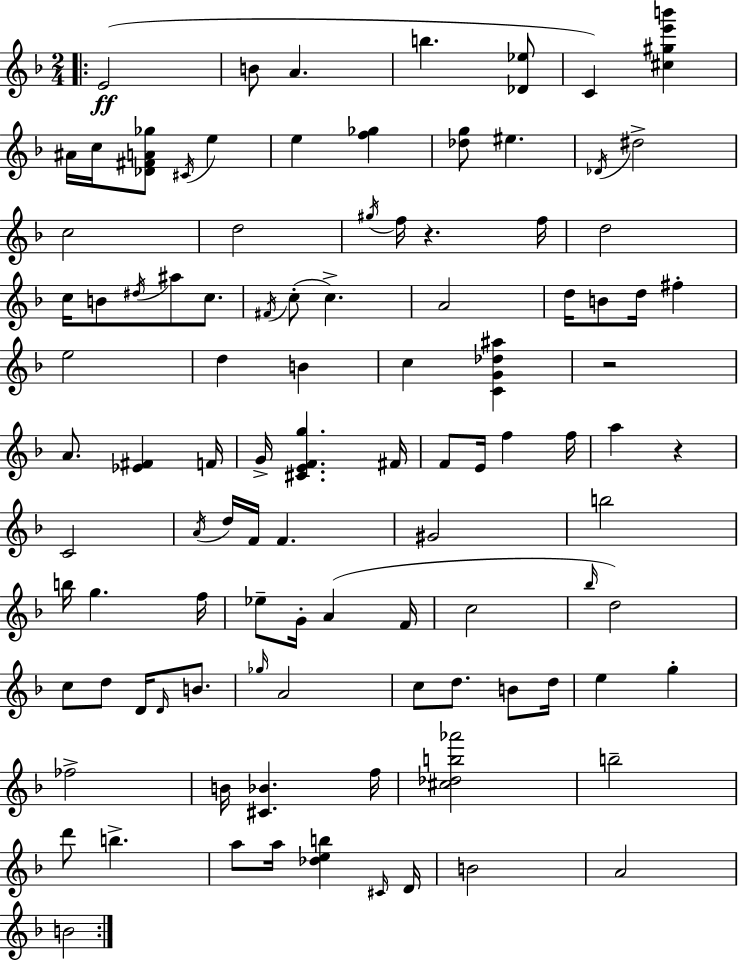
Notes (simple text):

E4/h B4/e A4/q. B5/q. [Db4,Eb5]/e C4/q [C#5,G#5,E6,B6]/q A#4/s C5/s [Db4,F#4,A4,Gb5]/e {C#4/s} E5/q E5/q [F5,Gb5]/q [Db5,G5]/e E#5/q. {Db4/s} D#5/h C5/h D5/h {G#5/s} F5/s R/q. F5/s D5/h C5/s B4/e {D#5/s} A#5/e C5/e. {F#4/s} C5/e C5/q. A4/h D5/s B4/e D5/s F#5/q E5/h D5/q B4/q C5/q [C4,G4,Db5,A#5]/q R/h A4/e. [Eb4,F#4]/q F4/s G4/s [C#4,E4,F4,G5]/q. F#4/s F4/e E4/s F5/q F5/s A5/q R/q C4/h {A4/s} D5/s F4/s F4/q. G#4/h B5/h B5/s G5/q. F5/s Eb5/e G4/s A4/q F4/s C5/h {Bb5/s} D5/h C5/e D5/e D4/s {D4/s} B4/e. {Gb5/s} A4/h C5/e D5/e. B4/e D5/s E5/q G5/q Fb5/h B4/s [C#4,Bb4]/q. F5/s [C#5,Db5,B5,Ab6]/h B5/h D6/e B5/q. A5/e A5/s [Db5,E5,B5]/q {C#4/s} D4/s B4/h A4/h B4/h